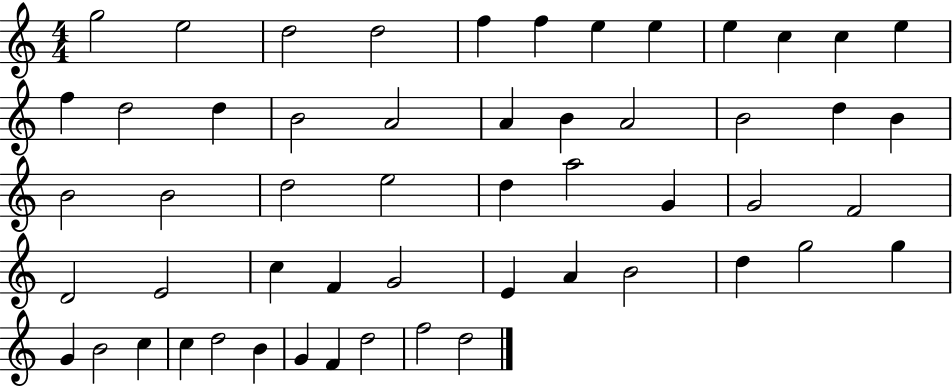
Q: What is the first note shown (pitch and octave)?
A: G5